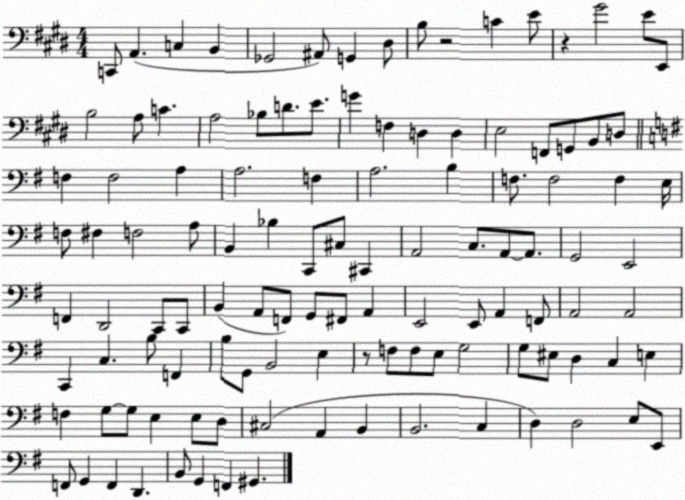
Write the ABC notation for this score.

X:1
T:
M:4/4
L:1/8
K:E clef=bass
=C,, (A,,3 =C,2 B,,2 | _G,,4 ^A,,) =G,,2 D, | B, z4 =C2 E | z2 G4 E E,, |
B,4 A, =C3 | A,4 _B, =D3/2 E3/2 | =G2 =F,2 =D,2 =D,2 | E,4 =F,, =G,, B,, =D, ||
K:G clef=bass
=F,2 =F,4 A,2 | A,6 =F,2 | A,6 B,2 | =F,3/2 =F,4 =F,2 E,/2 |
=F, ^F,2 =F,4 A, | B,,2 _B,2 C,, ^C, ^C,,2 | A,,4 C,3/2 A,,- A,,3/2 | G,,4 E,,4 |
=F,,2 D,,4 C,, C,, | (B,,2 A,, =F,,) G,, ^F,, A,,2 | E,,4 E,, A,,2 =F,, | A,,4 A,,4 |
C,,2 C,3 B, =F,,2 | B, G,, B,,4 E,2 | z =F, =F, E, G,4 | G, ^E, D,2 C,2 =E,2 |
=F,2 G,- G, E,2 E, D, | (^C,4 A,,2 B,,2 | B,,6 C,2 | D,2) D,4 E, E,, |
=F,, G,,2 =F,,2 D,,3 | B,, G,,2 =F,,2 ^G,,3 |]